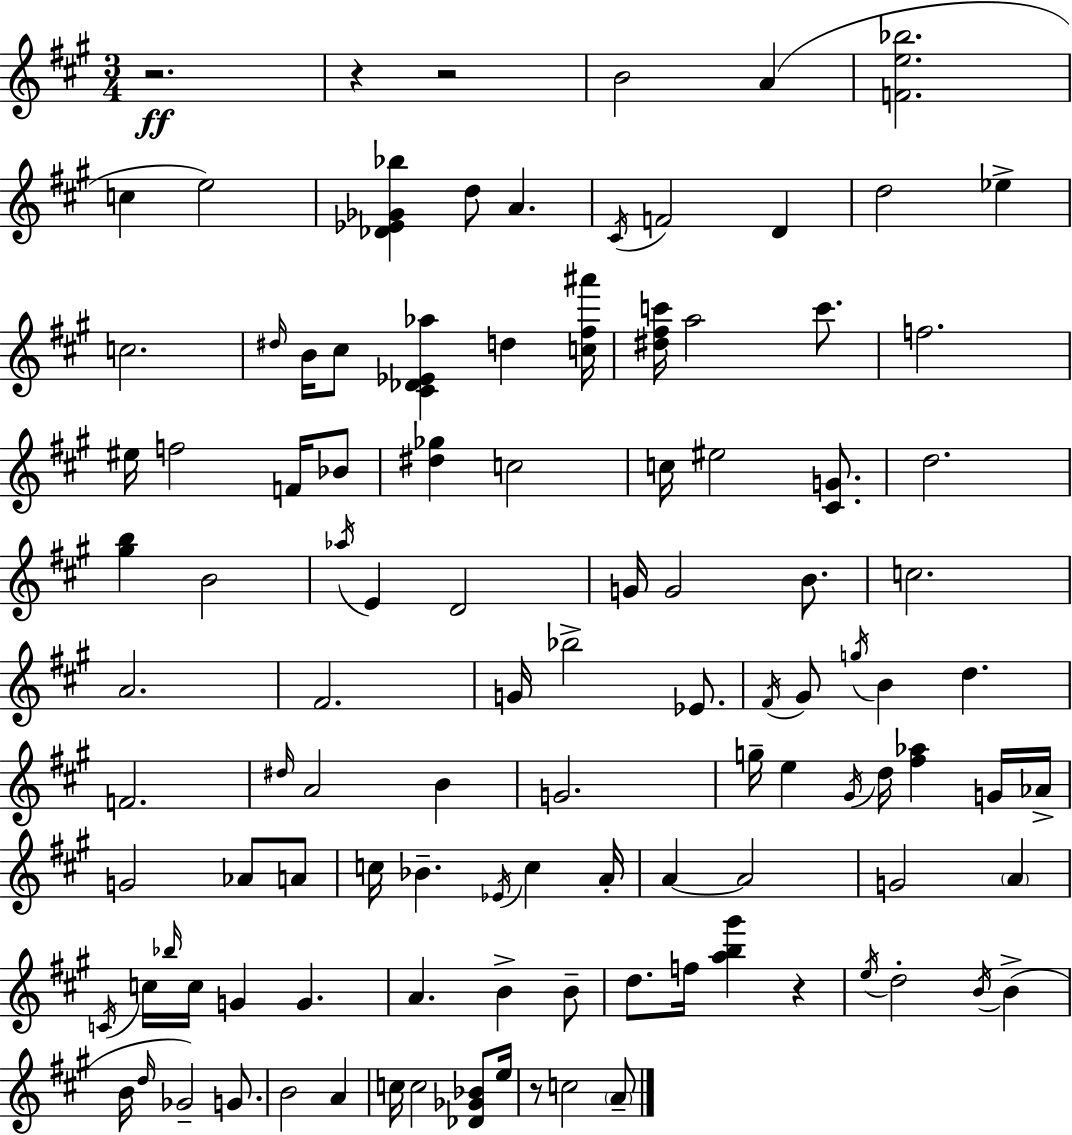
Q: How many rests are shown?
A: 5